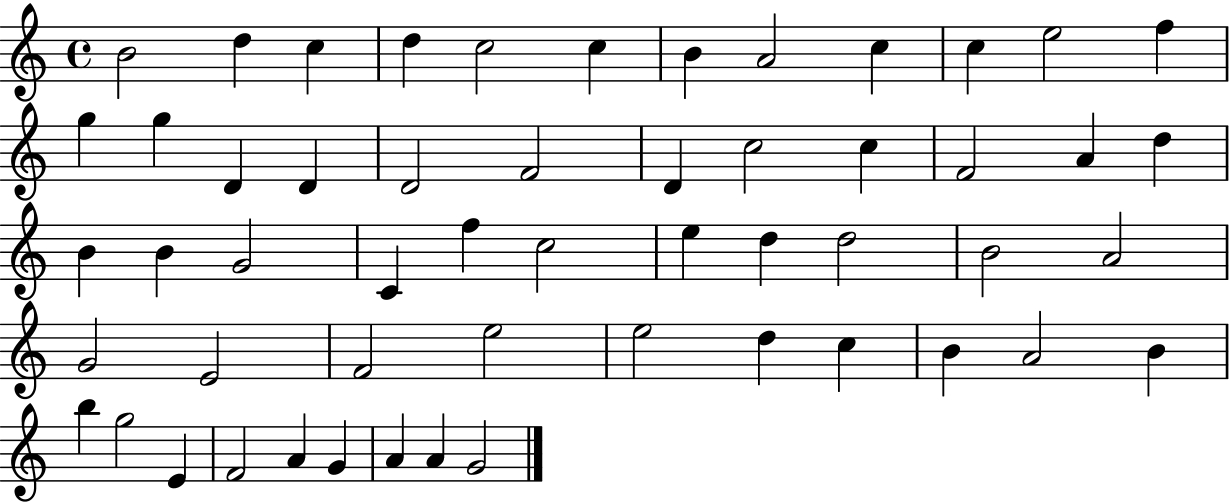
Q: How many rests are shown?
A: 0